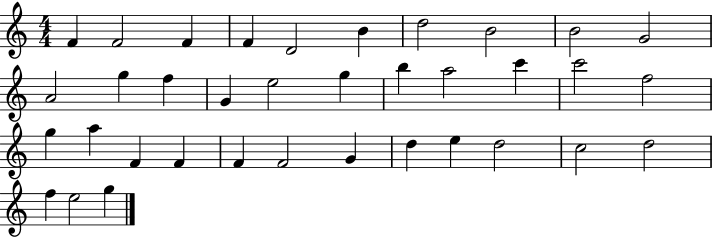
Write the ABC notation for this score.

X:1
T:
M:4/4
L:1/8
K:C
F2 F4 F2 | F2 D4 B2 | d4 B4 | B4 G4 |
A4 g2 f2 | G2 e4 g2 | b2 a4 c'2 | c'4 f4 |
g2 a2 F2 F2 | F2 F4 G2 | d2 e2 d4 | c4 d4 |
f2 e4 g2 |]